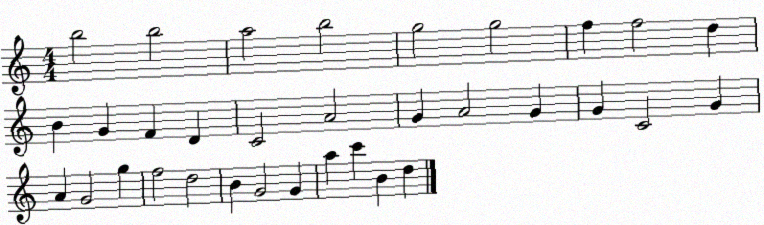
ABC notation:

X:1
T:
M:4/4
L:1/8
K:C
b4 b4 | a4 b4 | g4 g4 | f2 f4 d2 |
B2 G2 F2 D2 | C4 A4 | G2 A4 G2 | G2 C4 G2 |
A2 G4 g2 | f4 d4 | B2 G4 G2 | a2 c'2 B2 d2 |]